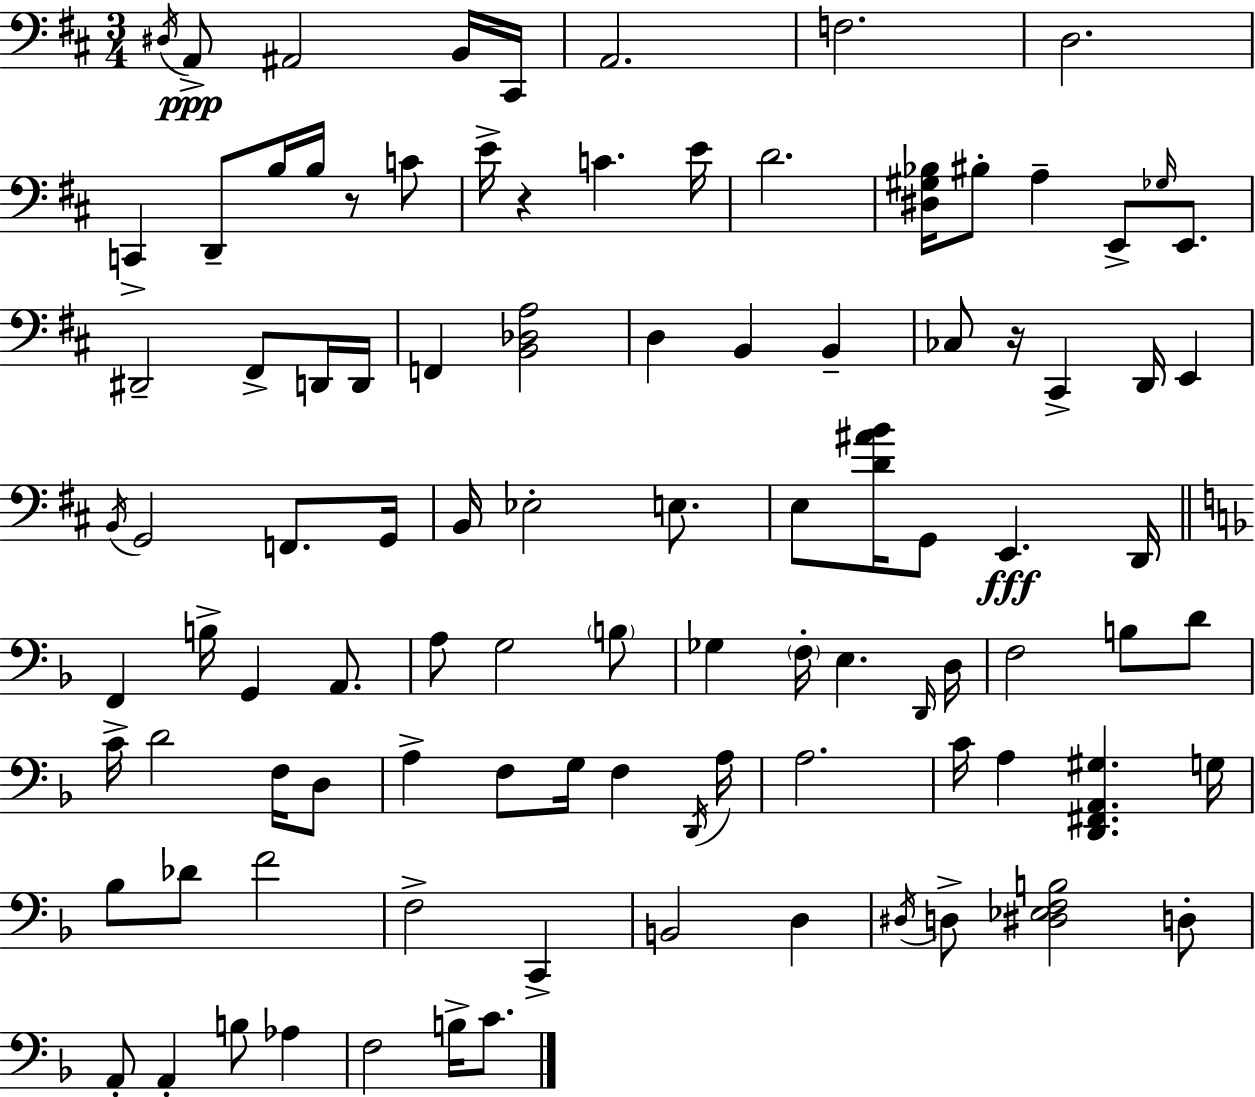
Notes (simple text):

{D#3/s} A2/e A#2/h B2/s C#2/s A2/h. F3/h. D3/h. C2/q D2/e B3/s B3/s R/e C4/e E4/s R/q C4/q. E4/s D4/h. [D#3,G#3,Bb3]/s B#3/e A3/q E2/e {Gb3/s} E2/e. D#2/h F#2/e D2/s D2/s F2/q [B2,Db3,A3]/h D3/q B2/q B2/q Cb3/e R/s C#2/q D2/s E2/q {B2/s} G2/h F2/e. G2/s B2/s Eb3/h E3/e. E3/e [D4,A#4,B4]/s G2/e E2/q. D2/s F2/q B3/s G2/q A2/e. A3/e G3/h B3/e Gb3/q F3/s E3/q. {D2/s} D3/s F3/h B3/e D4/e C4/s D4/h F3/s D3/e A3/q F3/e G3/s F3/q {D2/s} A3/s A3/h. C4/s A3/q [D2,F#2,A2,G#3]/q. G3/s Bb3/e Db4/e F4/h F3/h C2/q B2/h D3/q {D#3/s} D3/e [D#3,Eb3,F3,B3]/h D3/e A2/e A2/q B3/e Ab3/q F3/h B3/s C4/e.